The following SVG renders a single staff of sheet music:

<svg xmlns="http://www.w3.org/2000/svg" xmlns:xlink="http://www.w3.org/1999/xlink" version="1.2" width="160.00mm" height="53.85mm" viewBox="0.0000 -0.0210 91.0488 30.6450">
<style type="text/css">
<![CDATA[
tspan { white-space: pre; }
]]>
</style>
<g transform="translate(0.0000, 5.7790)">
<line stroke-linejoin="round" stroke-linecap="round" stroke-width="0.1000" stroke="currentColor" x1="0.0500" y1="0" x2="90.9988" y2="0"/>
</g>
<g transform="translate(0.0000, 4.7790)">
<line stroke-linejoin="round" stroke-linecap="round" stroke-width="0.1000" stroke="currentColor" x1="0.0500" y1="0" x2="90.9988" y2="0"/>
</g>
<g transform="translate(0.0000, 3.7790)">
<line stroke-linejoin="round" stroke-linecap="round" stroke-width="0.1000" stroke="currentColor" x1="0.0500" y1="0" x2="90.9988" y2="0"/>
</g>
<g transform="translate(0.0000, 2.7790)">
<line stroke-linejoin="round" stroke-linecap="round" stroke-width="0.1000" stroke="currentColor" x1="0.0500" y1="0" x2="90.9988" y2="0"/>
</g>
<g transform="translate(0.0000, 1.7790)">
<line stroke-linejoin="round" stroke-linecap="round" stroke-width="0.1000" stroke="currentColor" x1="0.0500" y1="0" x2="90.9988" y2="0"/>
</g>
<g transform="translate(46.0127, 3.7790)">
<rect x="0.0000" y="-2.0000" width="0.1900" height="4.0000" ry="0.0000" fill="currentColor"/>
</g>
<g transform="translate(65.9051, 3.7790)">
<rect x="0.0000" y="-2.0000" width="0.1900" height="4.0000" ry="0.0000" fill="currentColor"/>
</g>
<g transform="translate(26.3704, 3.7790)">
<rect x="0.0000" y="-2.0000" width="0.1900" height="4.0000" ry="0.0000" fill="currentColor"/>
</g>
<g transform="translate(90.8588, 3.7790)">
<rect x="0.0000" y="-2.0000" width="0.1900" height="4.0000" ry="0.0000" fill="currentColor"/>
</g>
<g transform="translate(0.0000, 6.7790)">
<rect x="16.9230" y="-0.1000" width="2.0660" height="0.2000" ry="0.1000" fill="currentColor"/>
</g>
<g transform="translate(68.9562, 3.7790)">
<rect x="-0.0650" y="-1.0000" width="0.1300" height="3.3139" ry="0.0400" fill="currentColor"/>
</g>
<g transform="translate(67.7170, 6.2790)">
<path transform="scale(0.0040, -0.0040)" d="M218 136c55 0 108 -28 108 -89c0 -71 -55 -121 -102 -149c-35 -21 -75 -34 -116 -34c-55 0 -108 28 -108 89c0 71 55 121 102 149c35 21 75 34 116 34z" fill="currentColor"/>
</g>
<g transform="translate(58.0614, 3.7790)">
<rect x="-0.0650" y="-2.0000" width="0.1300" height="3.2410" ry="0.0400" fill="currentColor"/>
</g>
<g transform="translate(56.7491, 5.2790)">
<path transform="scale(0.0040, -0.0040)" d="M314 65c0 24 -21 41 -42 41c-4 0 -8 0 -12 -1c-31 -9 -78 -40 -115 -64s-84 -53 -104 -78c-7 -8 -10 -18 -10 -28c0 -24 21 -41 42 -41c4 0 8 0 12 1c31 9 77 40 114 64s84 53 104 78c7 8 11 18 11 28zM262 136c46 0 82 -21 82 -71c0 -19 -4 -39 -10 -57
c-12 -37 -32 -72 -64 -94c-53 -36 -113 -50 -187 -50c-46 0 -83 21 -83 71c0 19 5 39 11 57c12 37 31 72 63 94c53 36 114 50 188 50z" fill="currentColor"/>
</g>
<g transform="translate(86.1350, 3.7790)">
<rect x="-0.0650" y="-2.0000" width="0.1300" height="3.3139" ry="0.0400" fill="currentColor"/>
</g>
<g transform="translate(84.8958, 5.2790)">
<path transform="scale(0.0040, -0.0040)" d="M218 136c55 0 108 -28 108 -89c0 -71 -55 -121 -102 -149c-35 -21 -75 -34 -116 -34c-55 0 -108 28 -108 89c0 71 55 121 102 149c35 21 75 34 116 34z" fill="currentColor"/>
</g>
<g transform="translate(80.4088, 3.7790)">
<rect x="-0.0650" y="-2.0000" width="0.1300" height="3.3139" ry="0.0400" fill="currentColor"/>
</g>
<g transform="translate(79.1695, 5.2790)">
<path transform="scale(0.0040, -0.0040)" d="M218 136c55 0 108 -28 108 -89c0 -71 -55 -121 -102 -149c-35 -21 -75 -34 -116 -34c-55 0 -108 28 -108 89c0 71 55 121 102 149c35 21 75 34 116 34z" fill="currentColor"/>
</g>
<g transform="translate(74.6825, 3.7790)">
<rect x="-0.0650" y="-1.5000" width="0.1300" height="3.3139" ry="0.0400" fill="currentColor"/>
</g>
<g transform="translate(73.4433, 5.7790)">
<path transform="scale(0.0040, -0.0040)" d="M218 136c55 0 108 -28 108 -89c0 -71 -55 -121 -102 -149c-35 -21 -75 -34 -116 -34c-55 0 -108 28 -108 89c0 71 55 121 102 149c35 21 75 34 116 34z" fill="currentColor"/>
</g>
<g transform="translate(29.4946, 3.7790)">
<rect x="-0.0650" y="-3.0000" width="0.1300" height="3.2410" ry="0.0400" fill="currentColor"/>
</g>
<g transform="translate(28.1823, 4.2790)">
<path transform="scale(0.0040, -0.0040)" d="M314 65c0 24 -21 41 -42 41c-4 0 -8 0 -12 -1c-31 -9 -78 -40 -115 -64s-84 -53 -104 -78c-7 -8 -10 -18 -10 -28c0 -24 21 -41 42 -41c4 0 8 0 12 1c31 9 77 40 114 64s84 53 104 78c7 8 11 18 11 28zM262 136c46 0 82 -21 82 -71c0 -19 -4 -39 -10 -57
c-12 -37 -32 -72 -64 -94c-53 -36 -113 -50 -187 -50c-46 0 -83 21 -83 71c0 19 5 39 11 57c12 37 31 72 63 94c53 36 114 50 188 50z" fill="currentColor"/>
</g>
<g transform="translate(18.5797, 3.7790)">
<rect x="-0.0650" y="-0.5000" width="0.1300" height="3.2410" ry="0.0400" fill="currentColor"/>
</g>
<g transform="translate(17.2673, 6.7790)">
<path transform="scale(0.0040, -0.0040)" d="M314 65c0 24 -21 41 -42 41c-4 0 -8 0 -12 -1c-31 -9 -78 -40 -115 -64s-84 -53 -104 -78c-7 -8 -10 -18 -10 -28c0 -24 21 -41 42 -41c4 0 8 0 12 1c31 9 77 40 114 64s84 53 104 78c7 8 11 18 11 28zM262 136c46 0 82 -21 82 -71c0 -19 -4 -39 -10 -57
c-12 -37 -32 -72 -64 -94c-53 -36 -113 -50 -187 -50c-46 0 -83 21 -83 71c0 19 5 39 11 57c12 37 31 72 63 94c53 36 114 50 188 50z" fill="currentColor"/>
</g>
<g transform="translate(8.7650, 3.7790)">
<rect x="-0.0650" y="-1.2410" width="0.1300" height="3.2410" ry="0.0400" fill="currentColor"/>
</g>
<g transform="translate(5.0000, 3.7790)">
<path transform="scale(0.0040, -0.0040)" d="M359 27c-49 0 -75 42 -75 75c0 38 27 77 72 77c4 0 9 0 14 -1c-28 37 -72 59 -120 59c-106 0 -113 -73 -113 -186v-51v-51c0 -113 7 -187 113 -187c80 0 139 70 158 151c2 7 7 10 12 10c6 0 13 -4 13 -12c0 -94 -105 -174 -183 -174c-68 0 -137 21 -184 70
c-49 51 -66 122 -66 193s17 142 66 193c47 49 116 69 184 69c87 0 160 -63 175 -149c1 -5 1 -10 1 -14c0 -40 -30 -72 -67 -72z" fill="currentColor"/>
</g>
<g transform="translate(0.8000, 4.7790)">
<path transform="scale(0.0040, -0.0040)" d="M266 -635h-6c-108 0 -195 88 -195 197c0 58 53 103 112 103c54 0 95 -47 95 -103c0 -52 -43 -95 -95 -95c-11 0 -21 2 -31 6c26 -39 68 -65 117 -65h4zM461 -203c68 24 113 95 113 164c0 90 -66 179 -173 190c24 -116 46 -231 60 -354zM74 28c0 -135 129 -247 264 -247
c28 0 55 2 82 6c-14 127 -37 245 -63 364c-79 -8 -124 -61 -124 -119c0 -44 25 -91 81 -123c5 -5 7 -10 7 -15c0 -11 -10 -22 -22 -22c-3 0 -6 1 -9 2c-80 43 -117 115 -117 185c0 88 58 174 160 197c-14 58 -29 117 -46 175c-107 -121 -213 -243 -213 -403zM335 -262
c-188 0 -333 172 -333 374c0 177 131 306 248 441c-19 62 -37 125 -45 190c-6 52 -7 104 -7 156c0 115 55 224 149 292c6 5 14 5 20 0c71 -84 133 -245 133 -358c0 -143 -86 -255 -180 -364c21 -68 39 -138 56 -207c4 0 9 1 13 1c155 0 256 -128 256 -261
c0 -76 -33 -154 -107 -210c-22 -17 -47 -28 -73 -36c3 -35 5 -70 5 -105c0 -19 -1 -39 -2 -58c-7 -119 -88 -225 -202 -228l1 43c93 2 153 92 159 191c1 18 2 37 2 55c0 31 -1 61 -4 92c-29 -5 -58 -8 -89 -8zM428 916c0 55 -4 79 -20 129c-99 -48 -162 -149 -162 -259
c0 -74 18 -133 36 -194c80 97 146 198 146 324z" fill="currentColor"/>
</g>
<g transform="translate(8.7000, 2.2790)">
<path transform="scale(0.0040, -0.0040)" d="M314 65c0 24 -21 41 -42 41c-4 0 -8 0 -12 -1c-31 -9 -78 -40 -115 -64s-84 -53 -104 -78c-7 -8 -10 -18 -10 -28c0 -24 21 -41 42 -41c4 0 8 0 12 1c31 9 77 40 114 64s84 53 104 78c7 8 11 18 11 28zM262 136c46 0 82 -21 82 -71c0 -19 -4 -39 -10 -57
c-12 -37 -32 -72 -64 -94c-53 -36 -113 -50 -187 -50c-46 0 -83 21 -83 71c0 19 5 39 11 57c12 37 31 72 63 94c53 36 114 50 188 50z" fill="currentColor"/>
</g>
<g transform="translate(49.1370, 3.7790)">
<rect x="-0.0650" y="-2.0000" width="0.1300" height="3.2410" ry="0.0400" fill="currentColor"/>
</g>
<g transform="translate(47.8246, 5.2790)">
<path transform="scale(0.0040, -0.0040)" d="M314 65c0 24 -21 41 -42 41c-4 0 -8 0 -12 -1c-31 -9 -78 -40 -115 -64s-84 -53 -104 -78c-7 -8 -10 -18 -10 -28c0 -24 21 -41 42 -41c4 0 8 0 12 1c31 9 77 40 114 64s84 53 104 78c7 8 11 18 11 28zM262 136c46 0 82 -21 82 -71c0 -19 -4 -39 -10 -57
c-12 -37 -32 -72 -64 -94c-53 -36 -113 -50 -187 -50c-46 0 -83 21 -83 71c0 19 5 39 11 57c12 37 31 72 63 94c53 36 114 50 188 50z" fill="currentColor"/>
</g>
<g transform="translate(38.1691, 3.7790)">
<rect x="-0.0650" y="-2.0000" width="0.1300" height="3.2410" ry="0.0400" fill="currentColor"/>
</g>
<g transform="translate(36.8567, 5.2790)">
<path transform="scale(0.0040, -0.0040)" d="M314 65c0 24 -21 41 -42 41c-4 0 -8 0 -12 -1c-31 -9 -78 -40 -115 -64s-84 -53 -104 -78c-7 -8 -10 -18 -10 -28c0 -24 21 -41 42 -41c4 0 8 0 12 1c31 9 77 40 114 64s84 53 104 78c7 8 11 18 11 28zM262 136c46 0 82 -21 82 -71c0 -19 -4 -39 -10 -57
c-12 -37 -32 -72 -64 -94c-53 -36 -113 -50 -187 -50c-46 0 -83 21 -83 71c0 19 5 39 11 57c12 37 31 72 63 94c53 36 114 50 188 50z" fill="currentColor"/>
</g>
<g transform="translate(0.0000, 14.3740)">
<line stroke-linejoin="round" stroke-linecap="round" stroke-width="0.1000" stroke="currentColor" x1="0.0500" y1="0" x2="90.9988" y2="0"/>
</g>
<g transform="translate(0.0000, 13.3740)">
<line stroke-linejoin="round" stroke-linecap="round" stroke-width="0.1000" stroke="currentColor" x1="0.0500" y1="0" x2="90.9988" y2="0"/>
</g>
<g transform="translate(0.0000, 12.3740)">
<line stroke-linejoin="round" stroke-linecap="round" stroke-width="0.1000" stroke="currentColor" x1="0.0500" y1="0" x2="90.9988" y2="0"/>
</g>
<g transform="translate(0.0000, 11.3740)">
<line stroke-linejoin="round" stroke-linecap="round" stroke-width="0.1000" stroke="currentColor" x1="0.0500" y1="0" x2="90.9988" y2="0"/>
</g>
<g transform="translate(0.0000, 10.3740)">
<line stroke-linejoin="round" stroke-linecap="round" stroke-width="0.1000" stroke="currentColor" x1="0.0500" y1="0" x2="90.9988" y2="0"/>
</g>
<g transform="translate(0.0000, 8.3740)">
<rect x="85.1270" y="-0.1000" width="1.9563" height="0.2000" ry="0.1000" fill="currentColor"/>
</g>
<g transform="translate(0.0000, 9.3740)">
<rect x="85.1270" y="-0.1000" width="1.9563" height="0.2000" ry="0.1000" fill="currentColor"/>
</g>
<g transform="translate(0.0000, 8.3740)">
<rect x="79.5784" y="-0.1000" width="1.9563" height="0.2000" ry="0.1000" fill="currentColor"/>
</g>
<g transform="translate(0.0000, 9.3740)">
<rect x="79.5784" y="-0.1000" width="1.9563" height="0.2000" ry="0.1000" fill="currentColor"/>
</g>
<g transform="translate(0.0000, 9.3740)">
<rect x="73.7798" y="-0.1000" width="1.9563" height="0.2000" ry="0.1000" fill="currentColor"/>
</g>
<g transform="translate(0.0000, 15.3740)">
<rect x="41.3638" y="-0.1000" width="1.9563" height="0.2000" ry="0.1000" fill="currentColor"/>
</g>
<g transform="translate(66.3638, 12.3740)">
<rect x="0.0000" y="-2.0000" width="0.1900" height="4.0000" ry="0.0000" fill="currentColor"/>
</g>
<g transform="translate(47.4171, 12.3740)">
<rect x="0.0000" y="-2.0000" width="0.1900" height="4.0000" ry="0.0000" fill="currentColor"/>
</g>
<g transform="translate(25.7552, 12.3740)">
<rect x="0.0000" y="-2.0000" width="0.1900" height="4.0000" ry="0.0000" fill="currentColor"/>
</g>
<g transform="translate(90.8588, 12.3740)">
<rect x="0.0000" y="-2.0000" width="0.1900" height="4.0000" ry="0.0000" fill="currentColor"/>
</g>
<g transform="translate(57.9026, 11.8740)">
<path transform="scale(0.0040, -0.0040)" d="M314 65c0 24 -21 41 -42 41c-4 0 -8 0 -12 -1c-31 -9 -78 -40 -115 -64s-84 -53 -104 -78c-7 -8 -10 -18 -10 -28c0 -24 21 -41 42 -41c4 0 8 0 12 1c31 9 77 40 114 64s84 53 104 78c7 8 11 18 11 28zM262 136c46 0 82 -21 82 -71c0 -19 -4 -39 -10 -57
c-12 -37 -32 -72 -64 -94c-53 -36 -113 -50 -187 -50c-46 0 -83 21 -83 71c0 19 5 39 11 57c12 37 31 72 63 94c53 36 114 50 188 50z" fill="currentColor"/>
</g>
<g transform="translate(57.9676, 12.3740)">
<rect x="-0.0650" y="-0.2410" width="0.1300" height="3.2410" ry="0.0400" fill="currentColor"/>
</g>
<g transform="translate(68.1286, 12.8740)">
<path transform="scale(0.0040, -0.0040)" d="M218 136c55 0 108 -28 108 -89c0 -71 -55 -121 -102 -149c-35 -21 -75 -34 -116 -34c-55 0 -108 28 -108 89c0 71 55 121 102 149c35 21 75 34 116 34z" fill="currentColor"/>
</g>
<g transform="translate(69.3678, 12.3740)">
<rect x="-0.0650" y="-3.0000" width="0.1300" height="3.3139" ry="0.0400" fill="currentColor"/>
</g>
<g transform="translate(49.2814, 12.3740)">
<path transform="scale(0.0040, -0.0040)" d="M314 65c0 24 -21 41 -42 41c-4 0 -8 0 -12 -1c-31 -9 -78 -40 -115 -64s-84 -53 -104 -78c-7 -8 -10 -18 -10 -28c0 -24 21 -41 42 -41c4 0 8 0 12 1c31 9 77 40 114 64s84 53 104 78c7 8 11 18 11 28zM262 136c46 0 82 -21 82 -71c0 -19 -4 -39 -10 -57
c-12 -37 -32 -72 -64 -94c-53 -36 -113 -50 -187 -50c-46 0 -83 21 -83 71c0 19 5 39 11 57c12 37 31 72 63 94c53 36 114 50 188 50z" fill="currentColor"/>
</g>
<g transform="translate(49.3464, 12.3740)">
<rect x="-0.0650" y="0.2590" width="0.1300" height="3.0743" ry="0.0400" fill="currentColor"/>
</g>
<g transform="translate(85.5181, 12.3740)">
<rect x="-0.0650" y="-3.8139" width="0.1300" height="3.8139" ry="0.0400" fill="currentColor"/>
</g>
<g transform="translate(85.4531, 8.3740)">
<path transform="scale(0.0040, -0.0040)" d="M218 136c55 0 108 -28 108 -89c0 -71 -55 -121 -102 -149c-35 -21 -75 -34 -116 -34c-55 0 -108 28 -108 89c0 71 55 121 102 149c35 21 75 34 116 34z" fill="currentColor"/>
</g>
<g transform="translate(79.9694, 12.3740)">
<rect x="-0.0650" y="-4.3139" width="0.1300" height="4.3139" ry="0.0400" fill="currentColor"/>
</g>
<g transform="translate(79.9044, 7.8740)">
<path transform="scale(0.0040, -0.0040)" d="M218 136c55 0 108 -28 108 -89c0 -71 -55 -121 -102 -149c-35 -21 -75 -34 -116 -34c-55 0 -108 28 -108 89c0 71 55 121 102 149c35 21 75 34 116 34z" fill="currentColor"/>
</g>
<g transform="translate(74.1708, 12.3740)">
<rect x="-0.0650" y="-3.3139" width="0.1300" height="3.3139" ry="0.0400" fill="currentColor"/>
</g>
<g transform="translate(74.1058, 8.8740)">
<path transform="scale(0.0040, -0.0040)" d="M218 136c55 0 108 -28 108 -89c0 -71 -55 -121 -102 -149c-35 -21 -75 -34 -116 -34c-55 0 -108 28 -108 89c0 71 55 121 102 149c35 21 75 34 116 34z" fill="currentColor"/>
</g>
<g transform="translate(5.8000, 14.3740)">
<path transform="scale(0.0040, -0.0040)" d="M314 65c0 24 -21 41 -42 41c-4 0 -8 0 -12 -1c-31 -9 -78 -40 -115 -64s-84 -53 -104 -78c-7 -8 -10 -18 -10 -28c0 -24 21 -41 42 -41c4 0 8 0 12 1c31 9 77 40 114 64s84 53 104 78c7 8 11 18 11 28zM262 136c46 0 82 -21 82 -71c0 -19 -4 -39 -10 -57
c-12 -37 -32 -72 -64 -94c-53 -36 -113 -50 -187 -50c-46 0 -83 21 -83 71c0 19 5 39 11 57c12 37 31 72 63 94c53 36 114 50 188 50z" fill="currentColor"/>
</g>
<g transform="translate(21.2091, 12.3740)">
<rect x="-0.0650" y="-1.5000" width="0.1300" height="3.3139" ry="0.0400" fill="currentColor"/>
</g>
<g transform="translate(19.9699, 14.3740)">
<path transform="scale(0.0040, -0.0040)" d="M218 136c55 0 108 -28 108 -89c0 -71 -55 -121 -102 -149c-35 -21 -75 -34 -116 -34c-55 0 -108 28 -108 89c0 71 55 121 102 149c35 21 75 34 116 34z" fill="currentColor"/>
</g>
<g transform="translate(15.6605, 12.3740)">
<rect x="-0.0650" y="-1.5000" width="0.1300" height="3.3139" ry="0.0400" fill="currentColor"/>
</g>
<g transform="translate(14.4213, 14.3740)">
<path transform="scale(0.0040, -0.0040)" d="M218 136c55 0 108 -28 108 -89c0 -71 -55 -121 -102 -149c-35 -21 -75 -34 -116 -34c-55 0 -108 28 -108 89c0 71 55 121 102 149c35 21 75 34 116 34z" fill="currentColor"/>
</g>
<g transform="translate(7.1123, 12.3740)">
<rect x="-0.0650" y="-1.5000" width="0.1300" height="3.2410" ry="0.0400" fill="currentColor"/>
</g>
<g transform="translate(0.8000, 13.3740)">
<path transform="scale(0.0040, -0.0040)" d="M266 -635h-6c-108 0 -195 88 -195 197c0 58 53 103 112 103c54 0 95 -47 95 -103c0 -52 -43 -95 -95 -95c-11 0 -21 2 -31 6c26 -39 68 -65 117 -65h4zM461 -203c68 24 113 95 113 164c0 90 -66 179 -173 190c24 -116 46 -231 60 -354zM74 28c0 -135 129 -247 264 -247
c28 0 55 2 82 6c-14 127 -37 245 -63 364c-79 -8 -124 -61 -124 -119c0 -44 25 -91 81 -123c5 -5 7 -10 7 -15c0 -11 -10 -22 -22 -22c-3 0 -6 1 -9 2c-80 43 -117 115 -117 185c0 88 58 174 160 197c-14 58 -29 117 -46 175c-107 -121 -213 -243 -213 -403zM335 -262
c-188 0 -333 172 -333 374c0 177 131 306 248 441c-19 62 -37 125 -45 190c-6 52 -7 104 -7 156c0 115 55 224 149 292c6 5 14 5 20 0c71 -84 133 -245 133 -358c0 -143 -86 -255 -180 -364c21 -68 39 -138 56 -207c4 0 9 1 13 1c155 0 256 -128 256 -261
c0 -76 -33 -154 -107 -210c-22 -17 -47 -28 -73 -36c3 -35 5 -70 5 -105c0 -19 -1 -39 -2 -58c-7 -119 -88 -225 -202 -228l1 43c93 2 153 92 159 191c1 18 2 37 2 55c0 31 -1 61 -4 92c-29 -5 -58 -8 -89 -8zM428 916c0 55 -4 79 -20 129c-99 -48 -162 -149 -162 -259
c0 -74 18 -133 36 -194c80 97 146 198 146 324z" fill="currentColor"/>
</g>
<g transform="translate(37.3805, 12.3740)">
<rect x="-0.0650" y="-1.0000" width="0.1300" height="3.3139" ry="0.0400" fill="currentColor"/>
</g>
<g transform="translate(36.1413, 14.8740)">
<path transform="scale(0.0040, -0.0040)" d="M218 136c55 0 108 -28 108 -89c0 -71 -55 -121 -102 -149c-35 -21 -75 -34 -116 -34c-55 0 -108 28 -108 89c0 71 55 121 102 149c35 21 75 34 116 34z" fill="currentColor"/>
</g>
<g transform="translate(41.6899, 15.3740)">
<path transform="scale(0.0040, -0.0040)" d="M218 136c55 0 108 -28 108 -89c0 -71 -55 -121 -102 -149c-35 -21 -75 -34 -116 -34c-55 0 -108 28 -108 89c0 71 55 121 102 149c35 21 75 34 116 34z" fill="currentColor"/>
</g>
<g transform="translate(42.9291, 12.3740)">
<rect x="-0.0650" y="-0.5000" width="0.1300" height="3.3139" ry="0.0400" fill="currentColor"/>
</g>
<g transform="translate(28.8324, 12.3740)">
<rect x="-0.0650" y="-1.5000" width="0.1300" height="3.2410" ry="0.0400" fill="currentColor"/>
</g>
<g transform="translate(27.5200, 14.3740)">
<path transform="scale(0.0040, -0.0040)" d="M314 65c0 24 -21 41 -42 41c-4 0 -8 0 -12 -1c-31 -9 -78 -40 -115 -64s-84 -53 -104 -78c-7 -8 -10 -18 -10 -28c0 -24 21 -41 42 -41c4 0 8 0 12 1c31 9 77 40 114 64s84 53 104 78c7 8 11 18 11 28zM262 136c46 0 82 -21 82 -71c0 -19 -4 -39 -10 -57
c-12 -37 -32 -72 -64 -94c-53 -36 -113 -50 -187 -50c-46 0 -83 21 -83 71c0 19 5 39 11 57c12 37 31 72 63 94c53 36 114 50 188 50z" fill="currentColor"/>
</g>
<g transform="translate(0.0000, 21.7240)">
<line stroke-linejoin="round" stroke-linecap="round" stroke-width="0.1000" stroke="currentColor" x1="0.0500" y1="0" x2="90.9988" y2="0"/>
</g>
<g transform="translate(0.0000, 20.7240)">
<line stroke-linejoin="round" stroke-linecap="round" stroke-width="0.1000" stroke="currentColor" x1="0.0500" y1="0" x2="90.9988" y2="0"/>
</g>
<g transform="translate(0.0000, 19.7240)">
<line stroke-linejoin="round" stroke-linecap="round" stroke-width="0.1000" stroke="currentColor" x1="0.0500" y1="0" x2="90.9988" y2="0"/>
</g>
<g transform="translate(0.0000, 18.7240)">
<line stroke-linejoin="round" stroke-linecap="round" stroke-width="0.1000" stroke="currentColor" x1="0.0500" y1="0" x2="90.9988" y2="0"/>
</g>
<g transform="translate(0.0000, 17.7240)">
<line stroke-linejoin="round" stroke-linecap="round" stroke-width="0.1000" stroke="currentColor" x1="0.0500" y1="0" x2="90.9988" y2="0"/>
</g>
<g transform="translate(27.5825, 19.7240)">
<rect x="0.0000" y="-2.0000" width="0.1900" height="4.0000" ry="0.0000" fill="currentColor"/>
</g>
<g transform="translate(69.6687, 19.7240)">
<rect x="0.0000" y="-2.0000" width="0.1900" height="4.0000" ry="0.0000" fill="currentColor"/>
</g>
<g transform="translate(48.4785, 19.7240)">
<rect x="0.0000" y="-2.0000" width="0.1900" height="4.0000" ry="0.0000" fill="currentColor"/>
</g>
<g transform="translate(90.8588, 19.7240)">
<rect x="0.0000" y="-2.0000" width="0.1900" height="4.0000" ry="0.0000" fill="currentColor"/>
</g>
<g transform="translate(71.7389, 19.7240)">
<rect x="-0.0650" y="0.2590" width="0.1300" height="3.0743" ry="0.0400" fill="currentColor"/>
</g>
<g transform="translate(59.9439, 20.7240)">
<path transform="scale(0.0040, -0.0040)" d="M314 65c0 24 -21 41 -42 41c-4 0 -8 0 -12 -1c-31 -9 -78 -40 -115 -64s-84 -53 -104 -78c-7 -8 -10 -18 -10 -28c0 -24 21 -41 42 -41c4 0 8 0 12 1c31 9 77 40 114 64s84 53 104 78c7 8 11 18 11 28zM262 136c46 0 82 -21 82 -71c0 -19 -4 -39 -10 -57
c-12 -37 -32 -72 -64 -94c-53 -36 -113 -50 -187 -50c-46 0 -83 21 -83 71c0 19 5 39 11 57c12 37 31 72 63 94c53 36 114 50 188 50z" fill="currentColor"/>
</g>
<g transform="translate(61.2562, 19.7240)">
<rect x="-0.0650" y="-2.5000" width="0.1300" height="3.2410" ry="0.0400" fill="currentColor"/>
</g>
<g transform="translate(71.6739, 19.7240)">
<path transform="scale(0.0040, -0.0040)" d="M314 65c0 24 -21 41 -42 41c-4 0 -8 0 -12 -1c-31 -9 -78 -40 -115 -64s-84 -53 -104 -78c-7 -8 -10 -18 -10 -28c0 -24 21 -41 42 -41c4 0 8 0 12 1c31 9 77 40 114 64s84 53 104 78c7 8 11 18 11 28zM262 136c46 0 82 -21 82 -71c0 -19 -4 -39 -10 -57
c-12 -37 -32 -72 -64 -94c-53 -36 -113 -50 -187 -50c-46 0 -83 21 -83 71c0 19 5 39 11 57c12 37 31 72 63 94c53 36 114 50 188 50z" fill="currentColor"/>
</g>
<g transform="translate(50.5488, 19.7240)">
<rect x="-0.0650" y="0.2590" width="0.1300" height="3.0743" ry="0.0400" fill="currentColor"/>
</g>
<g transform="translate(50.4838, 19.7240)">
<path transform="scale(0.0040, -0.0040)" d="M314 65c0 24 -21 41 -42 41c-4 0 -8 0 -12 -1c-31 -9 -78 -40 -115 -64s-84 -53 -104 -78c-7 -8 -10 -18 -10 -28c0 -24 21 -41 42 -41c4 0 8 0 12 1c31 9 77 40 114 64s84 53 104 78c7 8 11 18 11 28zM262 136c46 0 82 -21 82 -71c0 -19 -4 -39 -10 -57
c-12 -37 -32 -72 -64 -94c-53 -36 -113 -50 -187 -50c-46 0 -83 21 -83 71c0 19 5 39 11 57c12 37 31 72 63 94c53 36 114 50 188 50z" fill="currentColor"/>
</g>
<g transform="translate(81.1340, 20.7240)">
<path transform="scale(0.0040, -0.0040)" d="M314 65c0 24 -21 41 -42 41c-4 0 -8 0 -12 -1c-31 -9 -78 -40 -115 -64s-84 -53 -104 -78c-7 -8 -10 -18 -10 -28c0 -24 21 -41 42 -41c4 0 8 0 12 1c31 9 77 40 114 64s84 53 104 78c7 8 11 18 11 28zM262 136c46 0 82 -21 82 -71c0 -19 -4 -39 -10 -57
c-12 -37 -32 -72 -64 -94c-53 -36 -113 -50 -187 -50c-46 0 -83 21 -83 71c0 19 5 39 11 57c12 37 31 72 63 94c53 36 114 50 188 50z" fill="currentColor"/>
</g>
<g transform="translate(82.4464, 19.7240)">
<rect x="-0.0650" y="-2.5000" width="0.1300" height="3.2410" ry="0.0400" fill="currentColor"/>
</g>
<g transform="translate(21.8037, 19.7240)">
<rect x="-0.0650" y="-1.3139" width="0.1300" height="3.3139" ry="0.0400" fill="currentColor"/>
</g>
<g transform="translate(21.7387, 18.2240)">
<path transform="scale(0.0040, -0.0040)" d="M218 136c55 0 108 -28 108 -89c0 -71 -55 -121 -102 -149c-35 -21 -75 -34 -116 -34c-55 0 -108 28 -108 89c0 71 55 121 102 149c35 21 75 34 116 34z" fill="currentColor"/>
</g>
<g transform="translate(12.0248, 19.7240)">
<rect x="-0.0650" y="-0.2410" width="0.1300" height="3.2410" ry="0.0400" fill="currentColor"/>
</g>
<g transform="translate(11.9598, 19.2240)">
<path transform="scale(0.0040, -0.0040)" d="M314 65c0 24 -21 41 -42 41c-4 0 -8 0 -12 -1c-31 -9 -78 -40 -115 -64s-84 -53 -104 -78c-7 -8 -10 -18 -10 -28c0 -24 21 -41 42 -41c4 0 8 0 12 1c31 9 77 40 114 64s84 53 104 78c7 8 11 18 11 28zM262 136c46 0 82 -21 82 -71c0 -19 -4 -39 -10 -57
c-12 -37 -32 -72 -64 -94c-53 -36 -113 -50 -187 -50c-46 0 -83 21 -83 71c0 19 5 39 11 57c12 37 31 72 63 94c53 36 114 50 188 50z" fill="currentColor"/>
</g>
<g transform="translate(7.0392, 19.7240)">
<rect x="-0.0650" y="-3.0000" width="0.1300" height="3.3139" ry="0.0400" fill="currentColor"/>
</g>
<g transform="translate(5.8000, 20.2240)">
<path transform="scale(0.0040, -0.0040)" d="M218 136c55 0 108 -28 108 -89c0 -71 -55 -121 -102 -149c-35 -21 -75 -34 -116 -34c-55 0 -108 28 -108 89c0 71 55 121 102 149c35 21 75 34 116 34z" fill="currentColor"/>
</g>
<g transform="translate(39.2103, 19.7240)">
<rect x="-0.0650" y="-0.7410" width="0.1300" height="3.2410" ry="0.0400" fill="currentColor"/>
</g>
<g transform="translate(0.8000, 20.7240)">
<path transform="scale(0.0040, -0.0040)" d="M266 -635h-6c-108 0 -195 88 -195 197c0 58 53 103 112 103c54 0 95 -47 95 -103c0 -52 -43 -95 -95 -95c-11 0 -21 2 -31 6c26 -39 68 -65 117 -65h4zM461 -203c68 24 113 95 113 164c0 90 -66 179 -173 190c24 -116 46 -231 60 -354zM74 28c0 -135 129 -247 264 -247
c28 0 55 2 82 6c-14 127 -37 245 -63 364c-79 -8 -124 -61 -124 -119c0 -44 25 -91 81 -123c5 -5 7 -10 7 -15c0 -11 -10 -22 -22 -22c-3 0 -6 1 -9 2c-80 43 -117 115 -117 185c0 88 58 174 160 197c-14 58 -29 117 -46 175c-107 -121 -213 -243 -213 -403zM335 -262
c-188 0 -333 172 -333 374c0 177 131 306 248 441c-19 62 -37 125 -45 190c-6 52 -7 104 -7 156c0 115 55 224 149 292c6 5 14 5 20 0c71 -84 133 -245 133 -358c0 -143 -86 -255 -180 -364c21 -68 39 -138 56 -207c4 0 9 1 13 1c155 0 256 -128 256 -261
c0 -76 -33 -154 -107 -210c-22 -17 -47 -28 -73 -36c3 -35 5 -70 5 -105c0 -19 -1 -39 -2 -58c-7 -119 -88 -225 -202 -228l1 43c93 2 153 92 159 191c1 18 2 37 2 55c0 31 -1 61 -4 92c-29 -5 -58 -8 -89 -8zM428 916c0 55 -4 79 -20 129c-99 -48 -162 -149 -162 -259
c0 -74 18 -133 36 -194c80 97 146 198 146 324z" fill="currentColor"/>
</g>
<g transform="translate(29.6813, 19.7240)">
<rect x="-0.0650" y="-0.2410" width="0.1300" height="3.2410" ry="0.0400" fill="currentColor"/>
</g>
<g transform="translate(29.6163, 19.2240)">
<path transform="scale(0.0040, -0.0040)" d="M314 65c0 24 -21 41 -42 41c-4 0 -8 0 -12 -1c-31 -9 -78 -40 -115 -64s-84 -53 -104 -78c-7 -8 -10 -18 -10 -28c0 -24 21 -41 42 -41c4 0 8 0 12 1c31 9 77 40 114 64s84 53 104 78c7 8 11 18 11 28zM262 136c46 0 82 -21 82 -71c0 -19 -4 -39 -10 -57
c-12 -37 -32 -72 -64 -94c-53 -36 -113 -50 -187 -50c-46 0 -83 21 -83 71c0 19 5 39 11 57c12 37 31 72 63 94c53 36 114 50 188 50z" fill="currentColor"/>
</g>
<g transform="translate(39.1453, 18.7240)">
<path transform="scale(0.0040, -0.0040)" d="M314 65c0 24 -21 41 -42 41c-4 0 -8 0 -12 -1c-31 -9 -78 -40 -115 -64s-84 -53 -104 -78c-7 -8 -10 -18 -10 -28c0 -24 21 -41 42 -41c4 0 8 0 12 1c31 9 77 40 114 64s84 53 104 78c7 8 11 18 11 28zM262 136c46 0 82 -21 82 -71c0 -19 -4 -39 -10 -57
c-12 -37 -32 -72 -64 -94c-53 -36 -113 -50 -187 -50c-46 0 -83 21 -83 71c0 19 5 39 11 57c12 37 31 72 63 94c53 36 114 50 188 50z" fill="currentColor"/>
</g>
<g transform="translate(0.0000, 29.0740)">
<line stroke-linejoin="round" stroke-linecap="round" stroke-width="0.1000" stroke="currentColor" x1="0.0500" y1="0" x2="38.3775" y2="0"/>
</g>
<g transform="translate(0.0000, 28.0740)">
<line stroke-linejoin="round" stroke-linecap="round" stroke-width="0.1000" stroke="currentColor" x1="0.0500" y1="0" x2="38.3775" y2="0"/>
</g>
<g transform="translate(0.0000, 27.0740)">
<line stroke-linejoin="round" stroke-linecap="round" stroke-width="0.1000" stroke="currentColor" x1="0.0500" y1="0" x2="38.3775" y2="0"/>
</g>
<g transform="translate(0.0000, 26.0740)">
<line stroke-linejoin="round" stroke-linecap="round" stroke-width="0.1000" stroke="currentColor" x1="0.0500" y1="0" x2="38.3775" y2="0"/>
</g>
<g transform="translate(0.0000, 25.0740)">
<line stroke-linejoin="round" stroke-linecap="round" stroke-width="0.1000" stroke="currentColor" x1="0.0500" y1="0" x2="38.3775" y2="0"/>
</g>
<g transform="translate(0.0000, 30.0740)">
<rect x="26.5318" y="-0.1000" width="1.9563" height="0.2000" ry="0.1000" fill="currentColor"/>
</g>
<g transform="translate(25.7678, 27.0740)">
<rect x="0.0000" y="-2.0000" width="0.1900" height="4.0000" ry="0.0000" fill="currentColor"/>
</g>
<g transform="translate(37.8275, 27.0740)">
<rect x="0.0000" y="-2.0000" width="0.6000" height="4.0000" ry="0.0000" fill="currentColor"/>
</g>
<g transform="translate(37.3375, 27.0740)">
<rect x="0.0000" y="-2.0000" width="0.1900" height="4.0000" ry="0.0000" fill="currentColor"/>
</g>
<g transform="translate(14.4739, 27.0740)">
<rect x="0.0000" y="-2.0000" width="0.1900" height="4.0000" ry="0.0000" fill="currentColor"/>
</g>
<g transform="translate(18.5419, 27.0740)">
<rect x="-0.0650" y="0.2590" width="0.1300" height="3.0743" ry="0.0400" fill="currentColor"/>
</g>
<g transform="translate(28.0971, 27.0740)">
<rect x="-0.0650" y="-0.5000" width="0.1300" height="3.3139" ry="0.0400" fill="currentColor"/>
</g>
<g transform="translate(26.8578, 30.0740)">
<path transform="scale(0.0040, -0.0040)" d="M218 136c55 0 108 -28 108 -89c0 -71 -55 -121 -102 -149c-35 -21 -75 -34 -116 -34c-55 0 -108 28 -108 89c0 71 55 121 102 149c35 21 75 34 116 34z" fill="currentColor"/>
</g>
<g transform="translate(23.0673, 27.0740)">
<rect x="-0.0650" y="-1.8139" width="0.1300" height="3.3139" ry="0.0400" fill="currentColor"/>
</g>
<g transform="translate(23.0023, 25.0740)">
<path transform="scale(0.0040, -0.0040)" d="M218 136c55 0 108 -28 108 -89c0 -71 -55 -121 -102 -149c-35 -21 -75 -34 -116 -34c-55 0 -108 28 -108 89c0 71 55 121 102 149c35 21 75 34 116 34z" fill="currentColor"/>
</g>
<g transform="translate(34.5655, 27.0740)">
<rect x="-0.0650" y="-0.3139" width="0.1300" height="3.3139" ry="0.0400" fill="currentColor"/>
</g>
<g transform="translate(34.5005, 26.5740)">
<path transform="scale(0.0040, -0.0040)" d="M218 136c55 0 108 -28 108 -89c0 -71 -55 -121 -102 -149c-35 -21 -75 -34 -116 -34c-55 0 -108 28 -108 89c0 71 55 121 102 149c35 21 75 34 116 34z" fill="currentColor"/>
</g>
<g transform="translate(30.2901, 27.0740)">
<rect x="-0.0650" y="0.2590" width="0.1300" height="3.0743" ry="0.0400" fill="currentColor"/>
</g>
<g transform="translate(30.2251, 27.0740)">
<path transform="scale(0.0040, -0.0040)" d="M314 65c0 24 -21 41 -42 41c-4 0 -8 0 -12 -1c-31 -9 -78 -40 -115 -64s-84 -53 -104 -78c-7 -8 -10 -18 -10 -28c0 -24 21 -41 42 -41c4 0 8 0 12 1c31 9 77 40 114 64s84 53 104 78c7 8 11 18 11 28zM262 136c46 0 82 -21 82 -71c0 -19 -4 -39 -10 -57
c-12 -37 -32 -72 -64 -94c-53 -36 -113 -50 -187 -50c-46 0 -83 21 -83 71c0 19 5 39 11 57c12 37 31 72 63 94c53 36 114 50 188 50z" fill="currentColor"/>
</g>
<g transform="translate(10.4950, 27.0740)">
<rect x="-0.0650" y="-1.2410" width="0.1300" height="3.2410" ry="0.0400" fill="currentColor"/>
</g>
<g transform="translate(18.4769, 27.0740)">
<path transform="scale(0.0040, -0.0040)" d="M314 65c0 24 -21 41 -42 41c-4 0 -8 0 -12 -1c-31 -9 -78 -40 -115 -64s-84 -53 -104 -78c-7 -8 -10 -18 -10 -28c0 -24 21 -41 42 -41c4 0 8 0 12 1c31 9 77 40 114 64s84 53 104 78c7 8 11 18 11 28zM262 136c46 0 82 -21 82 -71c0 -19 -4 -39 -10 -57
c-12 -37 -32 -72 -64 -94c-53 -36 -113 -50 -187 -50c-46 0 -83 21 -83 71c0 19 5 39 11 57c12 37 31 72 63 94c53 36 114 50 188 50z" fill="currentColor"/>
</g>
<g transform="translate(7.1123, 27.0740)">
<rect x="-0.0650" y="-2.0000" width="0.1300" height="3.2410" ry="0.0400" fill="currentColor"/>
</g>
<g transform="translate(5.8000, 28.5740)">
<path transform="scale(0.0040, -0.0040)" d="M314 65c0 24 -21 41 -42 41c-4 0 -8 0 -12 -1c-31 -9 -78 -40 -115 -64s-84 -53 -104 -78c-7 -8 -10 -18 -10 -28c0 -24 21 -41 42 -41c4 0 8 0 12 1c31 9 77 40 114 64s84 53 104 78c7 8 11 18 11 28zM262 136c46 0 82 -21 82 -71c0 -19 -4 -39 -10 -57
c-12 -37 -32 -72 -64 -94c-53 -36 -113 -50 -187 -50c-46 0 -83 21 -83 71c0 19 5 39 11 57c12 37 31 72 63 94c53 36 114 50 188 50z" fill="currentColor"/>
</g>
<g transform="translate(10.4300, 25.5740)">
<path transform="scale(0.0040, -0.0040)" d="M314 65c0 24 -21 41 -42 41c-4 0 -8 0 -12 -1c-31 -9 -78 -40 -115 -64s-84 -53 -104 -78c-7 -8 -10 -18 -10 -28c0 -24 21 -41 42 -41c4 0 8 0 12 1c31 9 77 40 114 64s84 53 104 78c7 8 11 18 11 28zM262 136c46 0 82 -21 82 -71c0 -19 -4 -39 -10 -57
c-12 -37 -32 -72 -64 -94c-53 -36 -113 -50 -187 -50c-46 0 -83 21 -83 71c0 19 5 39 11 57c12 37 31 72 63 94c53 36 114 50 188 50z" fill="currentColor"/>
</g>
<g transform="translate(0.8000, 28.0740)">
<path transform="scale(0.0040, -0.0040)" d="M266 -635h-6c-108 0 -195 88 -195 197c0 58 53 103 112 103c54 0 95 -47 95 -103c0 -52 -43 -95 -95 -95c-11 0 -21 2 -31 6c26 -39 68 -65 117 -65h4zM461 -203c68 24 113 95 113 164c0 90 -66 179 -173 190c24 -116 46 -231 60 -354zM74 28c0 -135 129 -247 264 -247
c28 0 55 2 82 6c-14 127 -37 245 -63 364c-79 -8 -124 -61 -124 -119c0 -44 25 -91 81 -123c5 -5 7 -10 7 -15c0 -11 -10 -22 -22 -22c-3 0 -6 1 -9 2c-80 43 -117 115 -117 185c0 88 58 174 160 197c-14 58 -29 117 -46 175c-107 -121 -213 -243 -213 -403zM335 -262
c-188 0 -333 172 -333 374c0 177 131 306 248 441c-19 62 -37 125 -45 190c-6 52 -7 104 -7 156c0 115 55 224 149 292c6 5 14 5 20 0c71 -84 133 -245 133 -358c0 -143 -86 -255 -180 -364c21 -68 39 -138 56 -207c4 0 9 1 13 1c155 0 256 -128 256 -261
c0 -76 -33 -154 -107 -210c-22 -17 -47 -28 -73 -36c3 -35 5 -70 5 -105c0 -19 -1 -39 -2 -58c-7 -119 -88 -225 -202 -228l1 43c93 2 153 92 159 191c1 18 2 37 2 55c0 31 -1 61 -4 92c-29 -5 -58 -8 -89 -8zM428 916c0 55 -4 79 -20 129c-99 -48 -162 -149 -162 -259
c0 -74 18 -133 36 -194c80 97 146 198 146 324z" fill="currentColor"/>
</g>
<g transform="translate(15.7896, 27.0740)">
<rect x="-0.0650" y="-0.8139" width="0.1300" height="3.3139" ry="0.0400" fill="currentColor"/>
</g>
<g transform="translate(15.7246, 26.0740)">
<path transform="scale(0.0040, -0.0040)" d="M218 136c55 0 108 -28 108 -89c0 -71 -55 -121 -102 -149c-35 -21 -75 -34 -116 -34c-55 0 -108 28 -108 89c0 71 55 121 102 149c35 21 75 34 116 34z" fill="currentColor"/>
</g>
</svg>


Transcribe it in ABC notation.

X:1
T:
M:C
L:1/8
K:C
e4 C4 | A4 F4 | F4 F4 | D2 E2 F2 F2 |
E4 E2 E2 | E4 D2 C2 | B4 c4 | A2 b2 d'2 c'2 |
A2 c4 e2 | c4 d4 | B4 G4 | B4 G4 |
F4 e4 | d2 B4 f2 | C2 B4 c2 |]